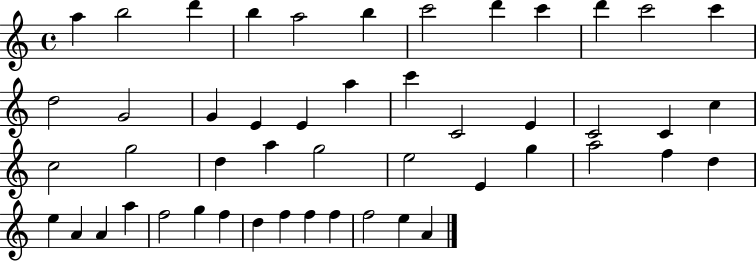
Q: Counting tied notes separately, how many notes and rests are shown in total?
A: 49